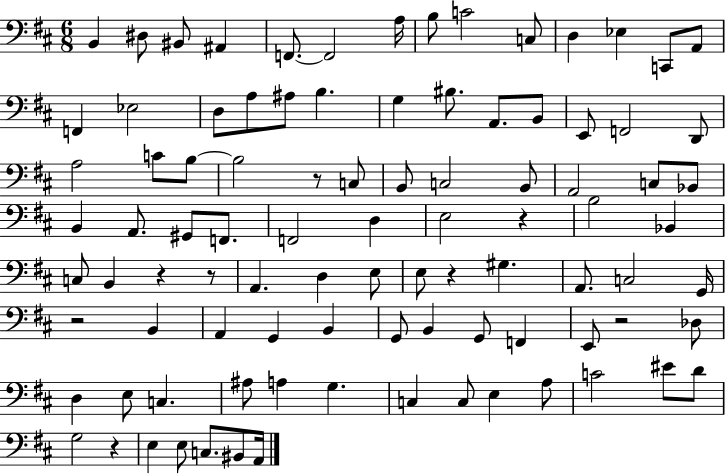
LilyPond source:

{
  \clef bass
  \numericTimeSignature
  \time 6/8
  \key d \major
  b,4 dis8 bis,8 ais,4 | f,8.~ f,2 a16 | b8 c'2 c8 | d4 ees4 c,8 a,8 | \break f,4 ees2 | d8 a8 ais8 b4. | g4 bis8. a,8. b,8 | e,8 f,2 d,8 | \break a2 c'8 b8~ | b2 r8 c8 | b,8 c2 b,8 | a,2 c8 bes,8 | \break b,4 a,8. gis,8 f,8. | f,2 d4 | e2 r4 | b2 bes,4 | \break c8 b,4 r4 r8 | a,4. d4 e8 | e8 r4 gis4. | a,8. c2 g,16 | \break r2 b,4 | a,4 g,4 b,4 | g,8 b,4 g,8 f,4 | e,8 r2 des8 | \break d4 e8 c4. | ais8 a4 g4. | c4 c8 e4 a8 | c'2 eis'8 d'8 | \break g2 r4 | e4 e8 c8. bis,8 a,16 | \bar "|."
}